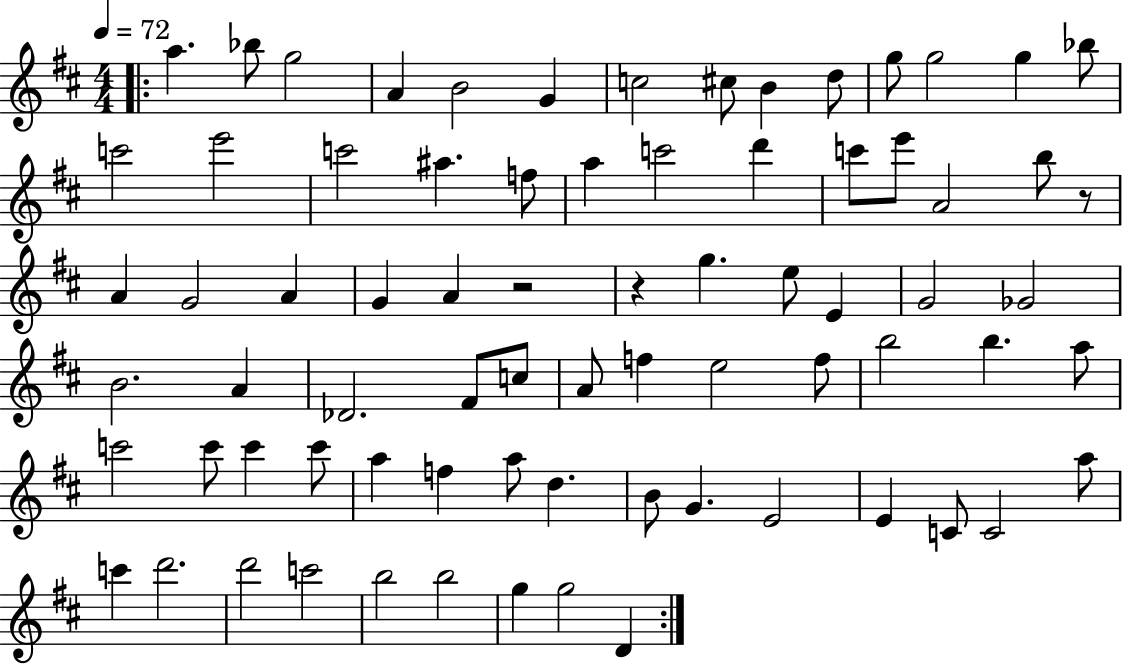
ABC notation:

X:1
T:
M:4/4
L:1/8
Q:1/4=72
K:D
|: a3 _b g4 | A2 B4 G2 | =c4 ^c B2 d | g g4 g2 _b |
=c'4 e'4 | =c'4 ^a3 =f | a2 =c'4 d'2 | =c' e' A4 b z |
A2 G4 A2 | G2 A2 z4 | z2 g3 e E2 | G4 _G4 |
B6 A2 | _D6 F =c | A =f2 e4 =f | b4 b3 a |
=c'4 =c' =c'2 =c' | a2 =f2 a d3 | B G3 E4 | E2 =C =C4 a |
=c'2 d'6 | d'4 =c'4 | b4 b4 | g2 g4 D2 :|